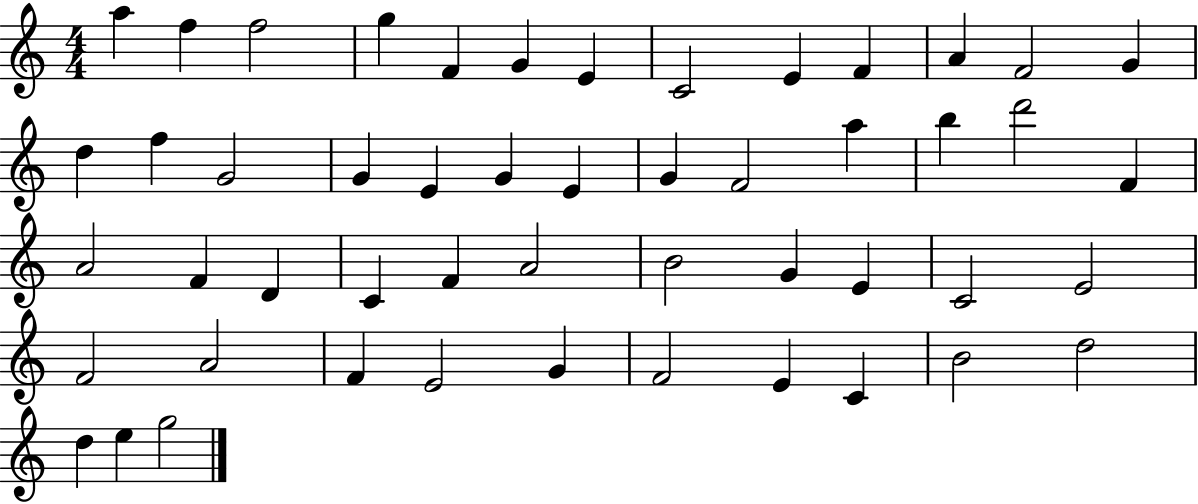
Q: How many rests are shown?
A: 0